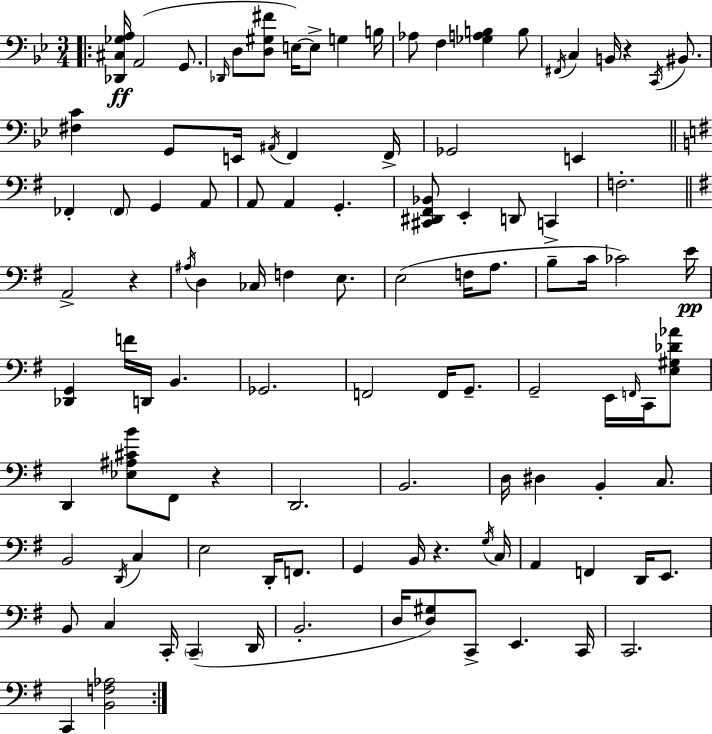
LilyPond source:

{
  \clef bass
  \numericTimeSignature
  \time 3/4
  \key bes \major
  \repeat volta 2 { \bar ".|:" <des, cis ges a>16\ff a,2( g,8. | \grace { des,16 } d8 <d gis fis'>8 e16~) e8-> g4 b16 | aes8 f4 <ges a b>4 b8 | \acciaccatura { fis,16 } c4 b,16 r4 \acciaccatura { c,16 } bis,8. | \break <fis c'>4 g,8 e,16 \acciaccatura { ais,16 } f,4 f,16-> | ges,2 e,4 | \bar "||" \break \key e \minor fes,4-. \parenthesize fes,8 g,4 a,8 | a,8 a,4 g,4.-. | <cis, dis, fis, bes,>8 e,4-. d,8 c,4-> | f2.-. | \break \bar "||" \break \key g \major a,2-> r4 | \acciaccatura { ais16 } d4 ces16 f4 e8. | e2( f16 a8. | b8-- c'16 ces'2) e'16\pp | \break <des, g,>4 f'16 d,16 b,4. | ges,2. | f,2 f,16 g,8.-- | g,2-- e,16 \grace { f,16 } c,16 <e gis des' aes'>8 | \break d,4 <ees ais cis' b'>8 fis,8 r4 | d,2. | b,2. | d16 dis4 b,4-. c8. | \break b,2 \acciaccatura { d,16 } c4 | e2 d,16-. f,8. | g,4 b,16 r4. \acciaccatura { g16 } c16 | a,4 f,4 d,16 e,8. | \break b,8 c4 c,16-. \parenthesize c,4--( d,16 | b,2.-. | d16 <d gis>8) c,8-> e,4. c,16 | c,2. | \break c,4 <b, f aes>2 | }
}